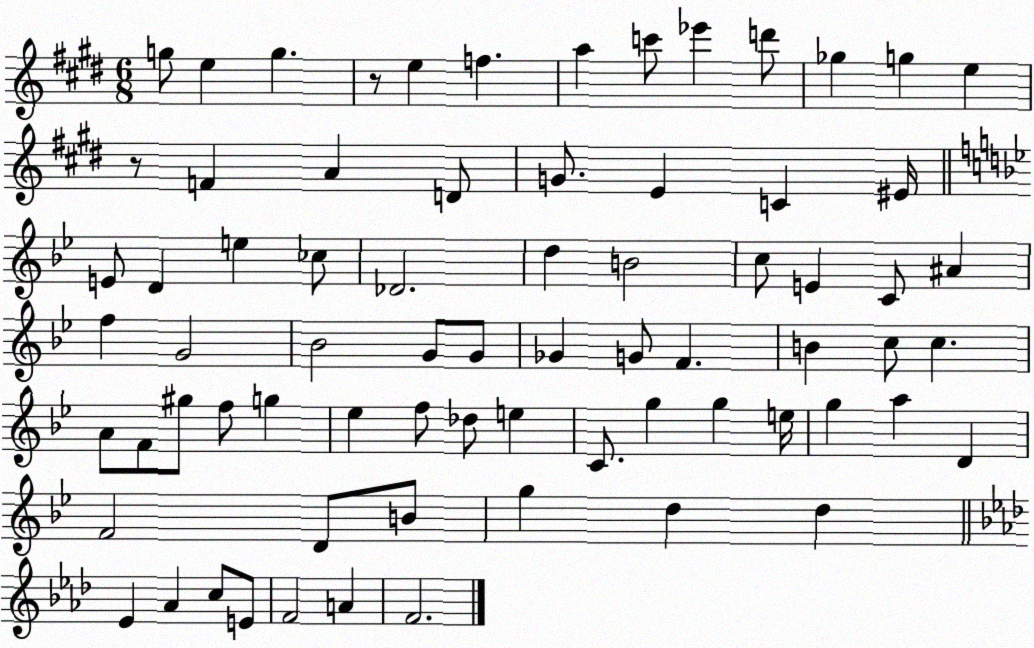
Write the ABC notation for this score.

X:1
T:
M:6/8
L:1/8
K:E
=g e2 =g3 | z e2 =f3 | a2 =c' _e'2 =d' | _g2 =g2 e2 |
z =F2 A2 =D | =G3/2 E2 =C2 ^E/2 ||
K:Bb
=E D2 =e2 _c | _D6 | d2 =B4 | c =E2 C ^A2 |
f2 G4 | B4 G G | _G2 =G F3 | =B2 c c3 |
A F ^g f =g2 | e2 f _d =e2 | C3/2 g2 g2 =e/2 | g2 a2 D2 |
F4 D =B | g2 d2 d2 ||
K:Ab
E2 A2 c =E | F4 =A2 | F6 |]